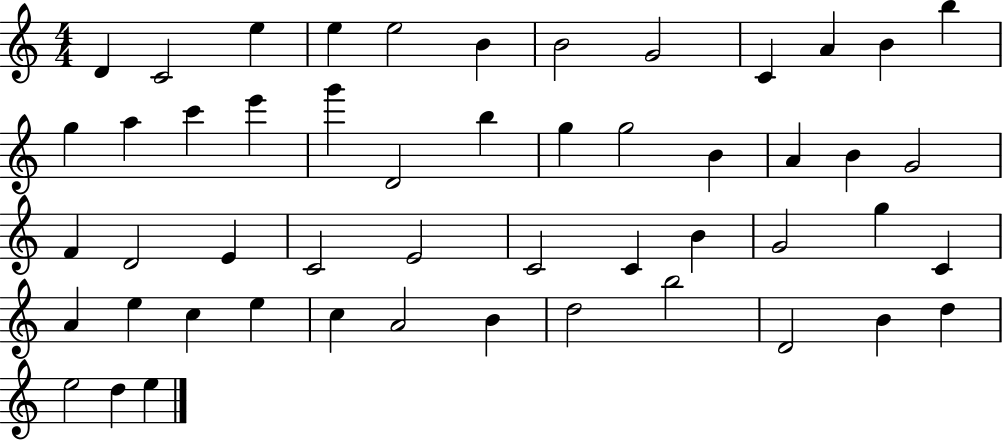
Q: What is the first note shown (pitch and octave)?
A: D4